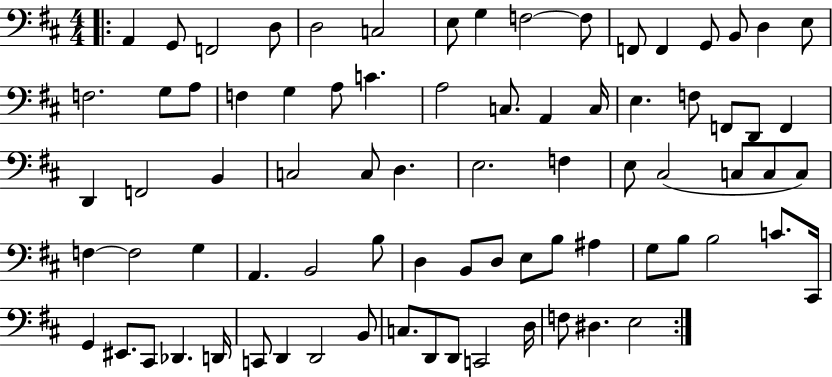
X:1
T:
M:4/4
L:1/8
K:D clef=bass
|: A,,2 G,, =F,,4 D, | D,4 =C,4 | E, G,2 =F,4- =F, | =F,, =F,,2 G,, B,, D,2 E, |
=F,6 G, A, | =F,2 G,2 A, =C3 | A,4 =C,3/2 A,,2 =C,/2 | E,3 =F, =F,, D,, =F,,2 |
D,,2 =F,,4 B,,2 | =C,4 =C, D,3 | E,6 =F,2 | E, (C,4 =C, =C, =C,) |
=F,2- =F,4 G,2 | A,,3 B,,4 B, | D,2 B,, D, E, B, ^A,2 | G, B, B,4 =C3/2 ^C,,/2 |
G,,2 ^E,,3/2 C,, _D,,3 =D,,/2 | =C,, D,,2 D,,4 B,, | =C,3/2 D,, D,, =C,,4 D,/2 | =F, ^D,3 E,4 :|